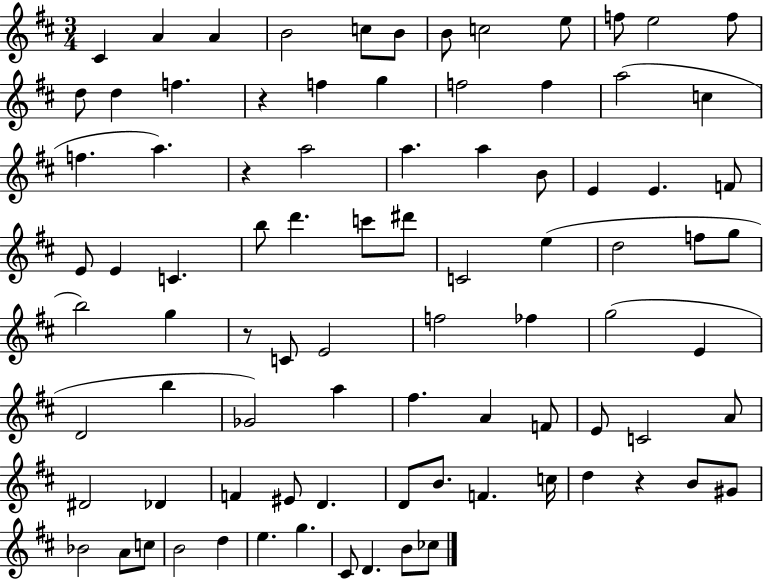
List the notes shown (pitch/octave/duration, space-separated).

C#4/q A4/q A4/q B4/h C5/e B4/e B4/e C5/h E5/e F5/e E5/h F5/e D5/e D5/q F5/q. R/q F5/q G5/q F5/h F5/q A5/h C5/q F5/q. A5/q. R/q A5/h A5/q. A5/q B4/e E4/q E4/q. F4/e E4/e E4/q C4/q. B5/e D6/q. C6/e D#6/e C4/h E5/q D5/h F5/e G5/e B5/h G5/q R/e C4/e E4/h F5/h Fb5/q G5/h E4/q D4/h B5/q Gb4/h A5/q F#5/q. A4/q F4/e E4/e C4/h A4/e D#4/h Db4/q F4/q E#4/e D4/q. D4/e B4/e. F4/q. C5/s D5/q R/q B4/e G#4/e Bb4/h A4/e C5/e B4/h D5/q E5/q. G5/q. C#4/e D4/q. B4/e Cb5/e